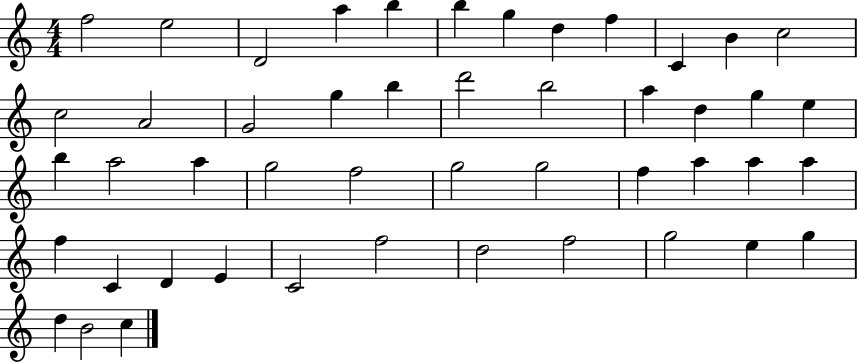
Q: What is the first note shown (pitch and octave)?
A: F5